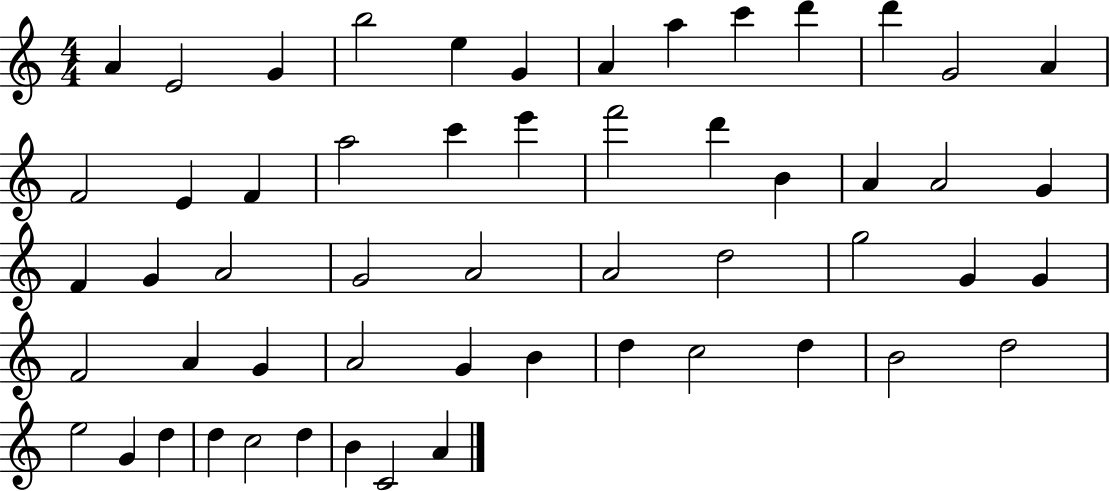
X:1
T:
M:4/4
L:1/8
K:C
A2 E4 G2 | b4 e2 G2 | A2 a2 c'2 d'2 | d'2 G4 A2 |
F4 E2 F2 | a4 c'2 e'2 | f'4 d'2 B2 | A2 A4 G2 |
F2 G2 A4 | G4 A4 | A4 d4 | g4 G2 G2 |
F4 A2 G2 | A4 G2 B2 | d2 c4 d2 | B4 d4 |
e4 G2 d2 | d2 c4 d2 | B2 C4 A2 |]